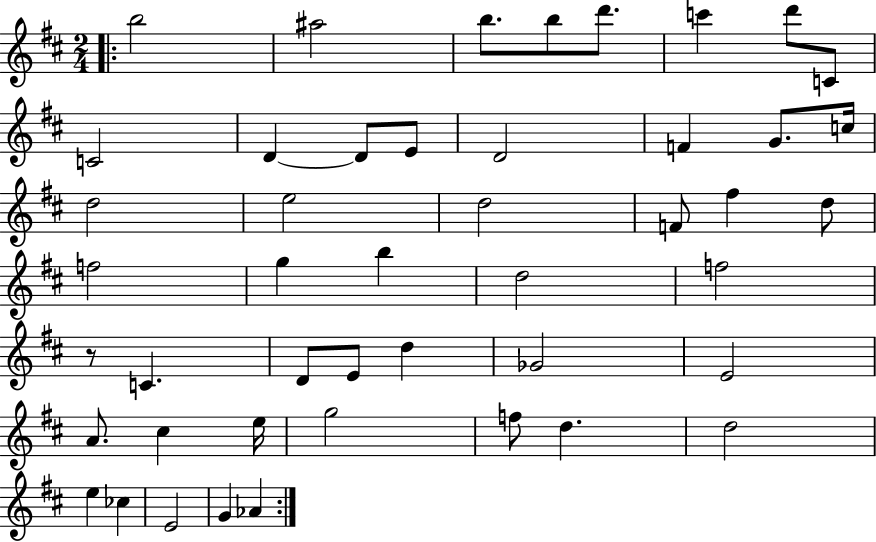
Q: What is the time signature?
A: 2/4